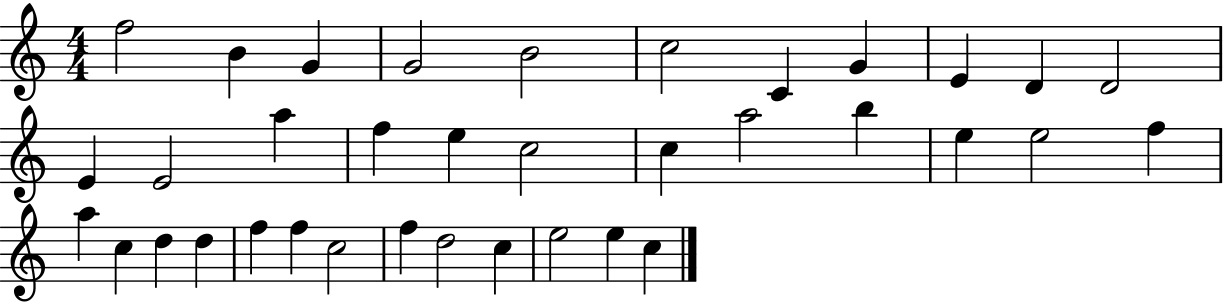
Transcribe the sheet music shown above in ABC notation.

X:1
T:
M:4/4
L:1/8
K:C
f4 B2 G2 | G4 B4 | c4 C2 G2 | E2 D2 D4 |
E2 E4 a2 | f2 e2 c4 | c2 a4 b2 | e2 e4 f2 |
a2 c2 d2 d2 | f2 f2 c4 | f2 d4 c2 | e4 e2 c2 |]